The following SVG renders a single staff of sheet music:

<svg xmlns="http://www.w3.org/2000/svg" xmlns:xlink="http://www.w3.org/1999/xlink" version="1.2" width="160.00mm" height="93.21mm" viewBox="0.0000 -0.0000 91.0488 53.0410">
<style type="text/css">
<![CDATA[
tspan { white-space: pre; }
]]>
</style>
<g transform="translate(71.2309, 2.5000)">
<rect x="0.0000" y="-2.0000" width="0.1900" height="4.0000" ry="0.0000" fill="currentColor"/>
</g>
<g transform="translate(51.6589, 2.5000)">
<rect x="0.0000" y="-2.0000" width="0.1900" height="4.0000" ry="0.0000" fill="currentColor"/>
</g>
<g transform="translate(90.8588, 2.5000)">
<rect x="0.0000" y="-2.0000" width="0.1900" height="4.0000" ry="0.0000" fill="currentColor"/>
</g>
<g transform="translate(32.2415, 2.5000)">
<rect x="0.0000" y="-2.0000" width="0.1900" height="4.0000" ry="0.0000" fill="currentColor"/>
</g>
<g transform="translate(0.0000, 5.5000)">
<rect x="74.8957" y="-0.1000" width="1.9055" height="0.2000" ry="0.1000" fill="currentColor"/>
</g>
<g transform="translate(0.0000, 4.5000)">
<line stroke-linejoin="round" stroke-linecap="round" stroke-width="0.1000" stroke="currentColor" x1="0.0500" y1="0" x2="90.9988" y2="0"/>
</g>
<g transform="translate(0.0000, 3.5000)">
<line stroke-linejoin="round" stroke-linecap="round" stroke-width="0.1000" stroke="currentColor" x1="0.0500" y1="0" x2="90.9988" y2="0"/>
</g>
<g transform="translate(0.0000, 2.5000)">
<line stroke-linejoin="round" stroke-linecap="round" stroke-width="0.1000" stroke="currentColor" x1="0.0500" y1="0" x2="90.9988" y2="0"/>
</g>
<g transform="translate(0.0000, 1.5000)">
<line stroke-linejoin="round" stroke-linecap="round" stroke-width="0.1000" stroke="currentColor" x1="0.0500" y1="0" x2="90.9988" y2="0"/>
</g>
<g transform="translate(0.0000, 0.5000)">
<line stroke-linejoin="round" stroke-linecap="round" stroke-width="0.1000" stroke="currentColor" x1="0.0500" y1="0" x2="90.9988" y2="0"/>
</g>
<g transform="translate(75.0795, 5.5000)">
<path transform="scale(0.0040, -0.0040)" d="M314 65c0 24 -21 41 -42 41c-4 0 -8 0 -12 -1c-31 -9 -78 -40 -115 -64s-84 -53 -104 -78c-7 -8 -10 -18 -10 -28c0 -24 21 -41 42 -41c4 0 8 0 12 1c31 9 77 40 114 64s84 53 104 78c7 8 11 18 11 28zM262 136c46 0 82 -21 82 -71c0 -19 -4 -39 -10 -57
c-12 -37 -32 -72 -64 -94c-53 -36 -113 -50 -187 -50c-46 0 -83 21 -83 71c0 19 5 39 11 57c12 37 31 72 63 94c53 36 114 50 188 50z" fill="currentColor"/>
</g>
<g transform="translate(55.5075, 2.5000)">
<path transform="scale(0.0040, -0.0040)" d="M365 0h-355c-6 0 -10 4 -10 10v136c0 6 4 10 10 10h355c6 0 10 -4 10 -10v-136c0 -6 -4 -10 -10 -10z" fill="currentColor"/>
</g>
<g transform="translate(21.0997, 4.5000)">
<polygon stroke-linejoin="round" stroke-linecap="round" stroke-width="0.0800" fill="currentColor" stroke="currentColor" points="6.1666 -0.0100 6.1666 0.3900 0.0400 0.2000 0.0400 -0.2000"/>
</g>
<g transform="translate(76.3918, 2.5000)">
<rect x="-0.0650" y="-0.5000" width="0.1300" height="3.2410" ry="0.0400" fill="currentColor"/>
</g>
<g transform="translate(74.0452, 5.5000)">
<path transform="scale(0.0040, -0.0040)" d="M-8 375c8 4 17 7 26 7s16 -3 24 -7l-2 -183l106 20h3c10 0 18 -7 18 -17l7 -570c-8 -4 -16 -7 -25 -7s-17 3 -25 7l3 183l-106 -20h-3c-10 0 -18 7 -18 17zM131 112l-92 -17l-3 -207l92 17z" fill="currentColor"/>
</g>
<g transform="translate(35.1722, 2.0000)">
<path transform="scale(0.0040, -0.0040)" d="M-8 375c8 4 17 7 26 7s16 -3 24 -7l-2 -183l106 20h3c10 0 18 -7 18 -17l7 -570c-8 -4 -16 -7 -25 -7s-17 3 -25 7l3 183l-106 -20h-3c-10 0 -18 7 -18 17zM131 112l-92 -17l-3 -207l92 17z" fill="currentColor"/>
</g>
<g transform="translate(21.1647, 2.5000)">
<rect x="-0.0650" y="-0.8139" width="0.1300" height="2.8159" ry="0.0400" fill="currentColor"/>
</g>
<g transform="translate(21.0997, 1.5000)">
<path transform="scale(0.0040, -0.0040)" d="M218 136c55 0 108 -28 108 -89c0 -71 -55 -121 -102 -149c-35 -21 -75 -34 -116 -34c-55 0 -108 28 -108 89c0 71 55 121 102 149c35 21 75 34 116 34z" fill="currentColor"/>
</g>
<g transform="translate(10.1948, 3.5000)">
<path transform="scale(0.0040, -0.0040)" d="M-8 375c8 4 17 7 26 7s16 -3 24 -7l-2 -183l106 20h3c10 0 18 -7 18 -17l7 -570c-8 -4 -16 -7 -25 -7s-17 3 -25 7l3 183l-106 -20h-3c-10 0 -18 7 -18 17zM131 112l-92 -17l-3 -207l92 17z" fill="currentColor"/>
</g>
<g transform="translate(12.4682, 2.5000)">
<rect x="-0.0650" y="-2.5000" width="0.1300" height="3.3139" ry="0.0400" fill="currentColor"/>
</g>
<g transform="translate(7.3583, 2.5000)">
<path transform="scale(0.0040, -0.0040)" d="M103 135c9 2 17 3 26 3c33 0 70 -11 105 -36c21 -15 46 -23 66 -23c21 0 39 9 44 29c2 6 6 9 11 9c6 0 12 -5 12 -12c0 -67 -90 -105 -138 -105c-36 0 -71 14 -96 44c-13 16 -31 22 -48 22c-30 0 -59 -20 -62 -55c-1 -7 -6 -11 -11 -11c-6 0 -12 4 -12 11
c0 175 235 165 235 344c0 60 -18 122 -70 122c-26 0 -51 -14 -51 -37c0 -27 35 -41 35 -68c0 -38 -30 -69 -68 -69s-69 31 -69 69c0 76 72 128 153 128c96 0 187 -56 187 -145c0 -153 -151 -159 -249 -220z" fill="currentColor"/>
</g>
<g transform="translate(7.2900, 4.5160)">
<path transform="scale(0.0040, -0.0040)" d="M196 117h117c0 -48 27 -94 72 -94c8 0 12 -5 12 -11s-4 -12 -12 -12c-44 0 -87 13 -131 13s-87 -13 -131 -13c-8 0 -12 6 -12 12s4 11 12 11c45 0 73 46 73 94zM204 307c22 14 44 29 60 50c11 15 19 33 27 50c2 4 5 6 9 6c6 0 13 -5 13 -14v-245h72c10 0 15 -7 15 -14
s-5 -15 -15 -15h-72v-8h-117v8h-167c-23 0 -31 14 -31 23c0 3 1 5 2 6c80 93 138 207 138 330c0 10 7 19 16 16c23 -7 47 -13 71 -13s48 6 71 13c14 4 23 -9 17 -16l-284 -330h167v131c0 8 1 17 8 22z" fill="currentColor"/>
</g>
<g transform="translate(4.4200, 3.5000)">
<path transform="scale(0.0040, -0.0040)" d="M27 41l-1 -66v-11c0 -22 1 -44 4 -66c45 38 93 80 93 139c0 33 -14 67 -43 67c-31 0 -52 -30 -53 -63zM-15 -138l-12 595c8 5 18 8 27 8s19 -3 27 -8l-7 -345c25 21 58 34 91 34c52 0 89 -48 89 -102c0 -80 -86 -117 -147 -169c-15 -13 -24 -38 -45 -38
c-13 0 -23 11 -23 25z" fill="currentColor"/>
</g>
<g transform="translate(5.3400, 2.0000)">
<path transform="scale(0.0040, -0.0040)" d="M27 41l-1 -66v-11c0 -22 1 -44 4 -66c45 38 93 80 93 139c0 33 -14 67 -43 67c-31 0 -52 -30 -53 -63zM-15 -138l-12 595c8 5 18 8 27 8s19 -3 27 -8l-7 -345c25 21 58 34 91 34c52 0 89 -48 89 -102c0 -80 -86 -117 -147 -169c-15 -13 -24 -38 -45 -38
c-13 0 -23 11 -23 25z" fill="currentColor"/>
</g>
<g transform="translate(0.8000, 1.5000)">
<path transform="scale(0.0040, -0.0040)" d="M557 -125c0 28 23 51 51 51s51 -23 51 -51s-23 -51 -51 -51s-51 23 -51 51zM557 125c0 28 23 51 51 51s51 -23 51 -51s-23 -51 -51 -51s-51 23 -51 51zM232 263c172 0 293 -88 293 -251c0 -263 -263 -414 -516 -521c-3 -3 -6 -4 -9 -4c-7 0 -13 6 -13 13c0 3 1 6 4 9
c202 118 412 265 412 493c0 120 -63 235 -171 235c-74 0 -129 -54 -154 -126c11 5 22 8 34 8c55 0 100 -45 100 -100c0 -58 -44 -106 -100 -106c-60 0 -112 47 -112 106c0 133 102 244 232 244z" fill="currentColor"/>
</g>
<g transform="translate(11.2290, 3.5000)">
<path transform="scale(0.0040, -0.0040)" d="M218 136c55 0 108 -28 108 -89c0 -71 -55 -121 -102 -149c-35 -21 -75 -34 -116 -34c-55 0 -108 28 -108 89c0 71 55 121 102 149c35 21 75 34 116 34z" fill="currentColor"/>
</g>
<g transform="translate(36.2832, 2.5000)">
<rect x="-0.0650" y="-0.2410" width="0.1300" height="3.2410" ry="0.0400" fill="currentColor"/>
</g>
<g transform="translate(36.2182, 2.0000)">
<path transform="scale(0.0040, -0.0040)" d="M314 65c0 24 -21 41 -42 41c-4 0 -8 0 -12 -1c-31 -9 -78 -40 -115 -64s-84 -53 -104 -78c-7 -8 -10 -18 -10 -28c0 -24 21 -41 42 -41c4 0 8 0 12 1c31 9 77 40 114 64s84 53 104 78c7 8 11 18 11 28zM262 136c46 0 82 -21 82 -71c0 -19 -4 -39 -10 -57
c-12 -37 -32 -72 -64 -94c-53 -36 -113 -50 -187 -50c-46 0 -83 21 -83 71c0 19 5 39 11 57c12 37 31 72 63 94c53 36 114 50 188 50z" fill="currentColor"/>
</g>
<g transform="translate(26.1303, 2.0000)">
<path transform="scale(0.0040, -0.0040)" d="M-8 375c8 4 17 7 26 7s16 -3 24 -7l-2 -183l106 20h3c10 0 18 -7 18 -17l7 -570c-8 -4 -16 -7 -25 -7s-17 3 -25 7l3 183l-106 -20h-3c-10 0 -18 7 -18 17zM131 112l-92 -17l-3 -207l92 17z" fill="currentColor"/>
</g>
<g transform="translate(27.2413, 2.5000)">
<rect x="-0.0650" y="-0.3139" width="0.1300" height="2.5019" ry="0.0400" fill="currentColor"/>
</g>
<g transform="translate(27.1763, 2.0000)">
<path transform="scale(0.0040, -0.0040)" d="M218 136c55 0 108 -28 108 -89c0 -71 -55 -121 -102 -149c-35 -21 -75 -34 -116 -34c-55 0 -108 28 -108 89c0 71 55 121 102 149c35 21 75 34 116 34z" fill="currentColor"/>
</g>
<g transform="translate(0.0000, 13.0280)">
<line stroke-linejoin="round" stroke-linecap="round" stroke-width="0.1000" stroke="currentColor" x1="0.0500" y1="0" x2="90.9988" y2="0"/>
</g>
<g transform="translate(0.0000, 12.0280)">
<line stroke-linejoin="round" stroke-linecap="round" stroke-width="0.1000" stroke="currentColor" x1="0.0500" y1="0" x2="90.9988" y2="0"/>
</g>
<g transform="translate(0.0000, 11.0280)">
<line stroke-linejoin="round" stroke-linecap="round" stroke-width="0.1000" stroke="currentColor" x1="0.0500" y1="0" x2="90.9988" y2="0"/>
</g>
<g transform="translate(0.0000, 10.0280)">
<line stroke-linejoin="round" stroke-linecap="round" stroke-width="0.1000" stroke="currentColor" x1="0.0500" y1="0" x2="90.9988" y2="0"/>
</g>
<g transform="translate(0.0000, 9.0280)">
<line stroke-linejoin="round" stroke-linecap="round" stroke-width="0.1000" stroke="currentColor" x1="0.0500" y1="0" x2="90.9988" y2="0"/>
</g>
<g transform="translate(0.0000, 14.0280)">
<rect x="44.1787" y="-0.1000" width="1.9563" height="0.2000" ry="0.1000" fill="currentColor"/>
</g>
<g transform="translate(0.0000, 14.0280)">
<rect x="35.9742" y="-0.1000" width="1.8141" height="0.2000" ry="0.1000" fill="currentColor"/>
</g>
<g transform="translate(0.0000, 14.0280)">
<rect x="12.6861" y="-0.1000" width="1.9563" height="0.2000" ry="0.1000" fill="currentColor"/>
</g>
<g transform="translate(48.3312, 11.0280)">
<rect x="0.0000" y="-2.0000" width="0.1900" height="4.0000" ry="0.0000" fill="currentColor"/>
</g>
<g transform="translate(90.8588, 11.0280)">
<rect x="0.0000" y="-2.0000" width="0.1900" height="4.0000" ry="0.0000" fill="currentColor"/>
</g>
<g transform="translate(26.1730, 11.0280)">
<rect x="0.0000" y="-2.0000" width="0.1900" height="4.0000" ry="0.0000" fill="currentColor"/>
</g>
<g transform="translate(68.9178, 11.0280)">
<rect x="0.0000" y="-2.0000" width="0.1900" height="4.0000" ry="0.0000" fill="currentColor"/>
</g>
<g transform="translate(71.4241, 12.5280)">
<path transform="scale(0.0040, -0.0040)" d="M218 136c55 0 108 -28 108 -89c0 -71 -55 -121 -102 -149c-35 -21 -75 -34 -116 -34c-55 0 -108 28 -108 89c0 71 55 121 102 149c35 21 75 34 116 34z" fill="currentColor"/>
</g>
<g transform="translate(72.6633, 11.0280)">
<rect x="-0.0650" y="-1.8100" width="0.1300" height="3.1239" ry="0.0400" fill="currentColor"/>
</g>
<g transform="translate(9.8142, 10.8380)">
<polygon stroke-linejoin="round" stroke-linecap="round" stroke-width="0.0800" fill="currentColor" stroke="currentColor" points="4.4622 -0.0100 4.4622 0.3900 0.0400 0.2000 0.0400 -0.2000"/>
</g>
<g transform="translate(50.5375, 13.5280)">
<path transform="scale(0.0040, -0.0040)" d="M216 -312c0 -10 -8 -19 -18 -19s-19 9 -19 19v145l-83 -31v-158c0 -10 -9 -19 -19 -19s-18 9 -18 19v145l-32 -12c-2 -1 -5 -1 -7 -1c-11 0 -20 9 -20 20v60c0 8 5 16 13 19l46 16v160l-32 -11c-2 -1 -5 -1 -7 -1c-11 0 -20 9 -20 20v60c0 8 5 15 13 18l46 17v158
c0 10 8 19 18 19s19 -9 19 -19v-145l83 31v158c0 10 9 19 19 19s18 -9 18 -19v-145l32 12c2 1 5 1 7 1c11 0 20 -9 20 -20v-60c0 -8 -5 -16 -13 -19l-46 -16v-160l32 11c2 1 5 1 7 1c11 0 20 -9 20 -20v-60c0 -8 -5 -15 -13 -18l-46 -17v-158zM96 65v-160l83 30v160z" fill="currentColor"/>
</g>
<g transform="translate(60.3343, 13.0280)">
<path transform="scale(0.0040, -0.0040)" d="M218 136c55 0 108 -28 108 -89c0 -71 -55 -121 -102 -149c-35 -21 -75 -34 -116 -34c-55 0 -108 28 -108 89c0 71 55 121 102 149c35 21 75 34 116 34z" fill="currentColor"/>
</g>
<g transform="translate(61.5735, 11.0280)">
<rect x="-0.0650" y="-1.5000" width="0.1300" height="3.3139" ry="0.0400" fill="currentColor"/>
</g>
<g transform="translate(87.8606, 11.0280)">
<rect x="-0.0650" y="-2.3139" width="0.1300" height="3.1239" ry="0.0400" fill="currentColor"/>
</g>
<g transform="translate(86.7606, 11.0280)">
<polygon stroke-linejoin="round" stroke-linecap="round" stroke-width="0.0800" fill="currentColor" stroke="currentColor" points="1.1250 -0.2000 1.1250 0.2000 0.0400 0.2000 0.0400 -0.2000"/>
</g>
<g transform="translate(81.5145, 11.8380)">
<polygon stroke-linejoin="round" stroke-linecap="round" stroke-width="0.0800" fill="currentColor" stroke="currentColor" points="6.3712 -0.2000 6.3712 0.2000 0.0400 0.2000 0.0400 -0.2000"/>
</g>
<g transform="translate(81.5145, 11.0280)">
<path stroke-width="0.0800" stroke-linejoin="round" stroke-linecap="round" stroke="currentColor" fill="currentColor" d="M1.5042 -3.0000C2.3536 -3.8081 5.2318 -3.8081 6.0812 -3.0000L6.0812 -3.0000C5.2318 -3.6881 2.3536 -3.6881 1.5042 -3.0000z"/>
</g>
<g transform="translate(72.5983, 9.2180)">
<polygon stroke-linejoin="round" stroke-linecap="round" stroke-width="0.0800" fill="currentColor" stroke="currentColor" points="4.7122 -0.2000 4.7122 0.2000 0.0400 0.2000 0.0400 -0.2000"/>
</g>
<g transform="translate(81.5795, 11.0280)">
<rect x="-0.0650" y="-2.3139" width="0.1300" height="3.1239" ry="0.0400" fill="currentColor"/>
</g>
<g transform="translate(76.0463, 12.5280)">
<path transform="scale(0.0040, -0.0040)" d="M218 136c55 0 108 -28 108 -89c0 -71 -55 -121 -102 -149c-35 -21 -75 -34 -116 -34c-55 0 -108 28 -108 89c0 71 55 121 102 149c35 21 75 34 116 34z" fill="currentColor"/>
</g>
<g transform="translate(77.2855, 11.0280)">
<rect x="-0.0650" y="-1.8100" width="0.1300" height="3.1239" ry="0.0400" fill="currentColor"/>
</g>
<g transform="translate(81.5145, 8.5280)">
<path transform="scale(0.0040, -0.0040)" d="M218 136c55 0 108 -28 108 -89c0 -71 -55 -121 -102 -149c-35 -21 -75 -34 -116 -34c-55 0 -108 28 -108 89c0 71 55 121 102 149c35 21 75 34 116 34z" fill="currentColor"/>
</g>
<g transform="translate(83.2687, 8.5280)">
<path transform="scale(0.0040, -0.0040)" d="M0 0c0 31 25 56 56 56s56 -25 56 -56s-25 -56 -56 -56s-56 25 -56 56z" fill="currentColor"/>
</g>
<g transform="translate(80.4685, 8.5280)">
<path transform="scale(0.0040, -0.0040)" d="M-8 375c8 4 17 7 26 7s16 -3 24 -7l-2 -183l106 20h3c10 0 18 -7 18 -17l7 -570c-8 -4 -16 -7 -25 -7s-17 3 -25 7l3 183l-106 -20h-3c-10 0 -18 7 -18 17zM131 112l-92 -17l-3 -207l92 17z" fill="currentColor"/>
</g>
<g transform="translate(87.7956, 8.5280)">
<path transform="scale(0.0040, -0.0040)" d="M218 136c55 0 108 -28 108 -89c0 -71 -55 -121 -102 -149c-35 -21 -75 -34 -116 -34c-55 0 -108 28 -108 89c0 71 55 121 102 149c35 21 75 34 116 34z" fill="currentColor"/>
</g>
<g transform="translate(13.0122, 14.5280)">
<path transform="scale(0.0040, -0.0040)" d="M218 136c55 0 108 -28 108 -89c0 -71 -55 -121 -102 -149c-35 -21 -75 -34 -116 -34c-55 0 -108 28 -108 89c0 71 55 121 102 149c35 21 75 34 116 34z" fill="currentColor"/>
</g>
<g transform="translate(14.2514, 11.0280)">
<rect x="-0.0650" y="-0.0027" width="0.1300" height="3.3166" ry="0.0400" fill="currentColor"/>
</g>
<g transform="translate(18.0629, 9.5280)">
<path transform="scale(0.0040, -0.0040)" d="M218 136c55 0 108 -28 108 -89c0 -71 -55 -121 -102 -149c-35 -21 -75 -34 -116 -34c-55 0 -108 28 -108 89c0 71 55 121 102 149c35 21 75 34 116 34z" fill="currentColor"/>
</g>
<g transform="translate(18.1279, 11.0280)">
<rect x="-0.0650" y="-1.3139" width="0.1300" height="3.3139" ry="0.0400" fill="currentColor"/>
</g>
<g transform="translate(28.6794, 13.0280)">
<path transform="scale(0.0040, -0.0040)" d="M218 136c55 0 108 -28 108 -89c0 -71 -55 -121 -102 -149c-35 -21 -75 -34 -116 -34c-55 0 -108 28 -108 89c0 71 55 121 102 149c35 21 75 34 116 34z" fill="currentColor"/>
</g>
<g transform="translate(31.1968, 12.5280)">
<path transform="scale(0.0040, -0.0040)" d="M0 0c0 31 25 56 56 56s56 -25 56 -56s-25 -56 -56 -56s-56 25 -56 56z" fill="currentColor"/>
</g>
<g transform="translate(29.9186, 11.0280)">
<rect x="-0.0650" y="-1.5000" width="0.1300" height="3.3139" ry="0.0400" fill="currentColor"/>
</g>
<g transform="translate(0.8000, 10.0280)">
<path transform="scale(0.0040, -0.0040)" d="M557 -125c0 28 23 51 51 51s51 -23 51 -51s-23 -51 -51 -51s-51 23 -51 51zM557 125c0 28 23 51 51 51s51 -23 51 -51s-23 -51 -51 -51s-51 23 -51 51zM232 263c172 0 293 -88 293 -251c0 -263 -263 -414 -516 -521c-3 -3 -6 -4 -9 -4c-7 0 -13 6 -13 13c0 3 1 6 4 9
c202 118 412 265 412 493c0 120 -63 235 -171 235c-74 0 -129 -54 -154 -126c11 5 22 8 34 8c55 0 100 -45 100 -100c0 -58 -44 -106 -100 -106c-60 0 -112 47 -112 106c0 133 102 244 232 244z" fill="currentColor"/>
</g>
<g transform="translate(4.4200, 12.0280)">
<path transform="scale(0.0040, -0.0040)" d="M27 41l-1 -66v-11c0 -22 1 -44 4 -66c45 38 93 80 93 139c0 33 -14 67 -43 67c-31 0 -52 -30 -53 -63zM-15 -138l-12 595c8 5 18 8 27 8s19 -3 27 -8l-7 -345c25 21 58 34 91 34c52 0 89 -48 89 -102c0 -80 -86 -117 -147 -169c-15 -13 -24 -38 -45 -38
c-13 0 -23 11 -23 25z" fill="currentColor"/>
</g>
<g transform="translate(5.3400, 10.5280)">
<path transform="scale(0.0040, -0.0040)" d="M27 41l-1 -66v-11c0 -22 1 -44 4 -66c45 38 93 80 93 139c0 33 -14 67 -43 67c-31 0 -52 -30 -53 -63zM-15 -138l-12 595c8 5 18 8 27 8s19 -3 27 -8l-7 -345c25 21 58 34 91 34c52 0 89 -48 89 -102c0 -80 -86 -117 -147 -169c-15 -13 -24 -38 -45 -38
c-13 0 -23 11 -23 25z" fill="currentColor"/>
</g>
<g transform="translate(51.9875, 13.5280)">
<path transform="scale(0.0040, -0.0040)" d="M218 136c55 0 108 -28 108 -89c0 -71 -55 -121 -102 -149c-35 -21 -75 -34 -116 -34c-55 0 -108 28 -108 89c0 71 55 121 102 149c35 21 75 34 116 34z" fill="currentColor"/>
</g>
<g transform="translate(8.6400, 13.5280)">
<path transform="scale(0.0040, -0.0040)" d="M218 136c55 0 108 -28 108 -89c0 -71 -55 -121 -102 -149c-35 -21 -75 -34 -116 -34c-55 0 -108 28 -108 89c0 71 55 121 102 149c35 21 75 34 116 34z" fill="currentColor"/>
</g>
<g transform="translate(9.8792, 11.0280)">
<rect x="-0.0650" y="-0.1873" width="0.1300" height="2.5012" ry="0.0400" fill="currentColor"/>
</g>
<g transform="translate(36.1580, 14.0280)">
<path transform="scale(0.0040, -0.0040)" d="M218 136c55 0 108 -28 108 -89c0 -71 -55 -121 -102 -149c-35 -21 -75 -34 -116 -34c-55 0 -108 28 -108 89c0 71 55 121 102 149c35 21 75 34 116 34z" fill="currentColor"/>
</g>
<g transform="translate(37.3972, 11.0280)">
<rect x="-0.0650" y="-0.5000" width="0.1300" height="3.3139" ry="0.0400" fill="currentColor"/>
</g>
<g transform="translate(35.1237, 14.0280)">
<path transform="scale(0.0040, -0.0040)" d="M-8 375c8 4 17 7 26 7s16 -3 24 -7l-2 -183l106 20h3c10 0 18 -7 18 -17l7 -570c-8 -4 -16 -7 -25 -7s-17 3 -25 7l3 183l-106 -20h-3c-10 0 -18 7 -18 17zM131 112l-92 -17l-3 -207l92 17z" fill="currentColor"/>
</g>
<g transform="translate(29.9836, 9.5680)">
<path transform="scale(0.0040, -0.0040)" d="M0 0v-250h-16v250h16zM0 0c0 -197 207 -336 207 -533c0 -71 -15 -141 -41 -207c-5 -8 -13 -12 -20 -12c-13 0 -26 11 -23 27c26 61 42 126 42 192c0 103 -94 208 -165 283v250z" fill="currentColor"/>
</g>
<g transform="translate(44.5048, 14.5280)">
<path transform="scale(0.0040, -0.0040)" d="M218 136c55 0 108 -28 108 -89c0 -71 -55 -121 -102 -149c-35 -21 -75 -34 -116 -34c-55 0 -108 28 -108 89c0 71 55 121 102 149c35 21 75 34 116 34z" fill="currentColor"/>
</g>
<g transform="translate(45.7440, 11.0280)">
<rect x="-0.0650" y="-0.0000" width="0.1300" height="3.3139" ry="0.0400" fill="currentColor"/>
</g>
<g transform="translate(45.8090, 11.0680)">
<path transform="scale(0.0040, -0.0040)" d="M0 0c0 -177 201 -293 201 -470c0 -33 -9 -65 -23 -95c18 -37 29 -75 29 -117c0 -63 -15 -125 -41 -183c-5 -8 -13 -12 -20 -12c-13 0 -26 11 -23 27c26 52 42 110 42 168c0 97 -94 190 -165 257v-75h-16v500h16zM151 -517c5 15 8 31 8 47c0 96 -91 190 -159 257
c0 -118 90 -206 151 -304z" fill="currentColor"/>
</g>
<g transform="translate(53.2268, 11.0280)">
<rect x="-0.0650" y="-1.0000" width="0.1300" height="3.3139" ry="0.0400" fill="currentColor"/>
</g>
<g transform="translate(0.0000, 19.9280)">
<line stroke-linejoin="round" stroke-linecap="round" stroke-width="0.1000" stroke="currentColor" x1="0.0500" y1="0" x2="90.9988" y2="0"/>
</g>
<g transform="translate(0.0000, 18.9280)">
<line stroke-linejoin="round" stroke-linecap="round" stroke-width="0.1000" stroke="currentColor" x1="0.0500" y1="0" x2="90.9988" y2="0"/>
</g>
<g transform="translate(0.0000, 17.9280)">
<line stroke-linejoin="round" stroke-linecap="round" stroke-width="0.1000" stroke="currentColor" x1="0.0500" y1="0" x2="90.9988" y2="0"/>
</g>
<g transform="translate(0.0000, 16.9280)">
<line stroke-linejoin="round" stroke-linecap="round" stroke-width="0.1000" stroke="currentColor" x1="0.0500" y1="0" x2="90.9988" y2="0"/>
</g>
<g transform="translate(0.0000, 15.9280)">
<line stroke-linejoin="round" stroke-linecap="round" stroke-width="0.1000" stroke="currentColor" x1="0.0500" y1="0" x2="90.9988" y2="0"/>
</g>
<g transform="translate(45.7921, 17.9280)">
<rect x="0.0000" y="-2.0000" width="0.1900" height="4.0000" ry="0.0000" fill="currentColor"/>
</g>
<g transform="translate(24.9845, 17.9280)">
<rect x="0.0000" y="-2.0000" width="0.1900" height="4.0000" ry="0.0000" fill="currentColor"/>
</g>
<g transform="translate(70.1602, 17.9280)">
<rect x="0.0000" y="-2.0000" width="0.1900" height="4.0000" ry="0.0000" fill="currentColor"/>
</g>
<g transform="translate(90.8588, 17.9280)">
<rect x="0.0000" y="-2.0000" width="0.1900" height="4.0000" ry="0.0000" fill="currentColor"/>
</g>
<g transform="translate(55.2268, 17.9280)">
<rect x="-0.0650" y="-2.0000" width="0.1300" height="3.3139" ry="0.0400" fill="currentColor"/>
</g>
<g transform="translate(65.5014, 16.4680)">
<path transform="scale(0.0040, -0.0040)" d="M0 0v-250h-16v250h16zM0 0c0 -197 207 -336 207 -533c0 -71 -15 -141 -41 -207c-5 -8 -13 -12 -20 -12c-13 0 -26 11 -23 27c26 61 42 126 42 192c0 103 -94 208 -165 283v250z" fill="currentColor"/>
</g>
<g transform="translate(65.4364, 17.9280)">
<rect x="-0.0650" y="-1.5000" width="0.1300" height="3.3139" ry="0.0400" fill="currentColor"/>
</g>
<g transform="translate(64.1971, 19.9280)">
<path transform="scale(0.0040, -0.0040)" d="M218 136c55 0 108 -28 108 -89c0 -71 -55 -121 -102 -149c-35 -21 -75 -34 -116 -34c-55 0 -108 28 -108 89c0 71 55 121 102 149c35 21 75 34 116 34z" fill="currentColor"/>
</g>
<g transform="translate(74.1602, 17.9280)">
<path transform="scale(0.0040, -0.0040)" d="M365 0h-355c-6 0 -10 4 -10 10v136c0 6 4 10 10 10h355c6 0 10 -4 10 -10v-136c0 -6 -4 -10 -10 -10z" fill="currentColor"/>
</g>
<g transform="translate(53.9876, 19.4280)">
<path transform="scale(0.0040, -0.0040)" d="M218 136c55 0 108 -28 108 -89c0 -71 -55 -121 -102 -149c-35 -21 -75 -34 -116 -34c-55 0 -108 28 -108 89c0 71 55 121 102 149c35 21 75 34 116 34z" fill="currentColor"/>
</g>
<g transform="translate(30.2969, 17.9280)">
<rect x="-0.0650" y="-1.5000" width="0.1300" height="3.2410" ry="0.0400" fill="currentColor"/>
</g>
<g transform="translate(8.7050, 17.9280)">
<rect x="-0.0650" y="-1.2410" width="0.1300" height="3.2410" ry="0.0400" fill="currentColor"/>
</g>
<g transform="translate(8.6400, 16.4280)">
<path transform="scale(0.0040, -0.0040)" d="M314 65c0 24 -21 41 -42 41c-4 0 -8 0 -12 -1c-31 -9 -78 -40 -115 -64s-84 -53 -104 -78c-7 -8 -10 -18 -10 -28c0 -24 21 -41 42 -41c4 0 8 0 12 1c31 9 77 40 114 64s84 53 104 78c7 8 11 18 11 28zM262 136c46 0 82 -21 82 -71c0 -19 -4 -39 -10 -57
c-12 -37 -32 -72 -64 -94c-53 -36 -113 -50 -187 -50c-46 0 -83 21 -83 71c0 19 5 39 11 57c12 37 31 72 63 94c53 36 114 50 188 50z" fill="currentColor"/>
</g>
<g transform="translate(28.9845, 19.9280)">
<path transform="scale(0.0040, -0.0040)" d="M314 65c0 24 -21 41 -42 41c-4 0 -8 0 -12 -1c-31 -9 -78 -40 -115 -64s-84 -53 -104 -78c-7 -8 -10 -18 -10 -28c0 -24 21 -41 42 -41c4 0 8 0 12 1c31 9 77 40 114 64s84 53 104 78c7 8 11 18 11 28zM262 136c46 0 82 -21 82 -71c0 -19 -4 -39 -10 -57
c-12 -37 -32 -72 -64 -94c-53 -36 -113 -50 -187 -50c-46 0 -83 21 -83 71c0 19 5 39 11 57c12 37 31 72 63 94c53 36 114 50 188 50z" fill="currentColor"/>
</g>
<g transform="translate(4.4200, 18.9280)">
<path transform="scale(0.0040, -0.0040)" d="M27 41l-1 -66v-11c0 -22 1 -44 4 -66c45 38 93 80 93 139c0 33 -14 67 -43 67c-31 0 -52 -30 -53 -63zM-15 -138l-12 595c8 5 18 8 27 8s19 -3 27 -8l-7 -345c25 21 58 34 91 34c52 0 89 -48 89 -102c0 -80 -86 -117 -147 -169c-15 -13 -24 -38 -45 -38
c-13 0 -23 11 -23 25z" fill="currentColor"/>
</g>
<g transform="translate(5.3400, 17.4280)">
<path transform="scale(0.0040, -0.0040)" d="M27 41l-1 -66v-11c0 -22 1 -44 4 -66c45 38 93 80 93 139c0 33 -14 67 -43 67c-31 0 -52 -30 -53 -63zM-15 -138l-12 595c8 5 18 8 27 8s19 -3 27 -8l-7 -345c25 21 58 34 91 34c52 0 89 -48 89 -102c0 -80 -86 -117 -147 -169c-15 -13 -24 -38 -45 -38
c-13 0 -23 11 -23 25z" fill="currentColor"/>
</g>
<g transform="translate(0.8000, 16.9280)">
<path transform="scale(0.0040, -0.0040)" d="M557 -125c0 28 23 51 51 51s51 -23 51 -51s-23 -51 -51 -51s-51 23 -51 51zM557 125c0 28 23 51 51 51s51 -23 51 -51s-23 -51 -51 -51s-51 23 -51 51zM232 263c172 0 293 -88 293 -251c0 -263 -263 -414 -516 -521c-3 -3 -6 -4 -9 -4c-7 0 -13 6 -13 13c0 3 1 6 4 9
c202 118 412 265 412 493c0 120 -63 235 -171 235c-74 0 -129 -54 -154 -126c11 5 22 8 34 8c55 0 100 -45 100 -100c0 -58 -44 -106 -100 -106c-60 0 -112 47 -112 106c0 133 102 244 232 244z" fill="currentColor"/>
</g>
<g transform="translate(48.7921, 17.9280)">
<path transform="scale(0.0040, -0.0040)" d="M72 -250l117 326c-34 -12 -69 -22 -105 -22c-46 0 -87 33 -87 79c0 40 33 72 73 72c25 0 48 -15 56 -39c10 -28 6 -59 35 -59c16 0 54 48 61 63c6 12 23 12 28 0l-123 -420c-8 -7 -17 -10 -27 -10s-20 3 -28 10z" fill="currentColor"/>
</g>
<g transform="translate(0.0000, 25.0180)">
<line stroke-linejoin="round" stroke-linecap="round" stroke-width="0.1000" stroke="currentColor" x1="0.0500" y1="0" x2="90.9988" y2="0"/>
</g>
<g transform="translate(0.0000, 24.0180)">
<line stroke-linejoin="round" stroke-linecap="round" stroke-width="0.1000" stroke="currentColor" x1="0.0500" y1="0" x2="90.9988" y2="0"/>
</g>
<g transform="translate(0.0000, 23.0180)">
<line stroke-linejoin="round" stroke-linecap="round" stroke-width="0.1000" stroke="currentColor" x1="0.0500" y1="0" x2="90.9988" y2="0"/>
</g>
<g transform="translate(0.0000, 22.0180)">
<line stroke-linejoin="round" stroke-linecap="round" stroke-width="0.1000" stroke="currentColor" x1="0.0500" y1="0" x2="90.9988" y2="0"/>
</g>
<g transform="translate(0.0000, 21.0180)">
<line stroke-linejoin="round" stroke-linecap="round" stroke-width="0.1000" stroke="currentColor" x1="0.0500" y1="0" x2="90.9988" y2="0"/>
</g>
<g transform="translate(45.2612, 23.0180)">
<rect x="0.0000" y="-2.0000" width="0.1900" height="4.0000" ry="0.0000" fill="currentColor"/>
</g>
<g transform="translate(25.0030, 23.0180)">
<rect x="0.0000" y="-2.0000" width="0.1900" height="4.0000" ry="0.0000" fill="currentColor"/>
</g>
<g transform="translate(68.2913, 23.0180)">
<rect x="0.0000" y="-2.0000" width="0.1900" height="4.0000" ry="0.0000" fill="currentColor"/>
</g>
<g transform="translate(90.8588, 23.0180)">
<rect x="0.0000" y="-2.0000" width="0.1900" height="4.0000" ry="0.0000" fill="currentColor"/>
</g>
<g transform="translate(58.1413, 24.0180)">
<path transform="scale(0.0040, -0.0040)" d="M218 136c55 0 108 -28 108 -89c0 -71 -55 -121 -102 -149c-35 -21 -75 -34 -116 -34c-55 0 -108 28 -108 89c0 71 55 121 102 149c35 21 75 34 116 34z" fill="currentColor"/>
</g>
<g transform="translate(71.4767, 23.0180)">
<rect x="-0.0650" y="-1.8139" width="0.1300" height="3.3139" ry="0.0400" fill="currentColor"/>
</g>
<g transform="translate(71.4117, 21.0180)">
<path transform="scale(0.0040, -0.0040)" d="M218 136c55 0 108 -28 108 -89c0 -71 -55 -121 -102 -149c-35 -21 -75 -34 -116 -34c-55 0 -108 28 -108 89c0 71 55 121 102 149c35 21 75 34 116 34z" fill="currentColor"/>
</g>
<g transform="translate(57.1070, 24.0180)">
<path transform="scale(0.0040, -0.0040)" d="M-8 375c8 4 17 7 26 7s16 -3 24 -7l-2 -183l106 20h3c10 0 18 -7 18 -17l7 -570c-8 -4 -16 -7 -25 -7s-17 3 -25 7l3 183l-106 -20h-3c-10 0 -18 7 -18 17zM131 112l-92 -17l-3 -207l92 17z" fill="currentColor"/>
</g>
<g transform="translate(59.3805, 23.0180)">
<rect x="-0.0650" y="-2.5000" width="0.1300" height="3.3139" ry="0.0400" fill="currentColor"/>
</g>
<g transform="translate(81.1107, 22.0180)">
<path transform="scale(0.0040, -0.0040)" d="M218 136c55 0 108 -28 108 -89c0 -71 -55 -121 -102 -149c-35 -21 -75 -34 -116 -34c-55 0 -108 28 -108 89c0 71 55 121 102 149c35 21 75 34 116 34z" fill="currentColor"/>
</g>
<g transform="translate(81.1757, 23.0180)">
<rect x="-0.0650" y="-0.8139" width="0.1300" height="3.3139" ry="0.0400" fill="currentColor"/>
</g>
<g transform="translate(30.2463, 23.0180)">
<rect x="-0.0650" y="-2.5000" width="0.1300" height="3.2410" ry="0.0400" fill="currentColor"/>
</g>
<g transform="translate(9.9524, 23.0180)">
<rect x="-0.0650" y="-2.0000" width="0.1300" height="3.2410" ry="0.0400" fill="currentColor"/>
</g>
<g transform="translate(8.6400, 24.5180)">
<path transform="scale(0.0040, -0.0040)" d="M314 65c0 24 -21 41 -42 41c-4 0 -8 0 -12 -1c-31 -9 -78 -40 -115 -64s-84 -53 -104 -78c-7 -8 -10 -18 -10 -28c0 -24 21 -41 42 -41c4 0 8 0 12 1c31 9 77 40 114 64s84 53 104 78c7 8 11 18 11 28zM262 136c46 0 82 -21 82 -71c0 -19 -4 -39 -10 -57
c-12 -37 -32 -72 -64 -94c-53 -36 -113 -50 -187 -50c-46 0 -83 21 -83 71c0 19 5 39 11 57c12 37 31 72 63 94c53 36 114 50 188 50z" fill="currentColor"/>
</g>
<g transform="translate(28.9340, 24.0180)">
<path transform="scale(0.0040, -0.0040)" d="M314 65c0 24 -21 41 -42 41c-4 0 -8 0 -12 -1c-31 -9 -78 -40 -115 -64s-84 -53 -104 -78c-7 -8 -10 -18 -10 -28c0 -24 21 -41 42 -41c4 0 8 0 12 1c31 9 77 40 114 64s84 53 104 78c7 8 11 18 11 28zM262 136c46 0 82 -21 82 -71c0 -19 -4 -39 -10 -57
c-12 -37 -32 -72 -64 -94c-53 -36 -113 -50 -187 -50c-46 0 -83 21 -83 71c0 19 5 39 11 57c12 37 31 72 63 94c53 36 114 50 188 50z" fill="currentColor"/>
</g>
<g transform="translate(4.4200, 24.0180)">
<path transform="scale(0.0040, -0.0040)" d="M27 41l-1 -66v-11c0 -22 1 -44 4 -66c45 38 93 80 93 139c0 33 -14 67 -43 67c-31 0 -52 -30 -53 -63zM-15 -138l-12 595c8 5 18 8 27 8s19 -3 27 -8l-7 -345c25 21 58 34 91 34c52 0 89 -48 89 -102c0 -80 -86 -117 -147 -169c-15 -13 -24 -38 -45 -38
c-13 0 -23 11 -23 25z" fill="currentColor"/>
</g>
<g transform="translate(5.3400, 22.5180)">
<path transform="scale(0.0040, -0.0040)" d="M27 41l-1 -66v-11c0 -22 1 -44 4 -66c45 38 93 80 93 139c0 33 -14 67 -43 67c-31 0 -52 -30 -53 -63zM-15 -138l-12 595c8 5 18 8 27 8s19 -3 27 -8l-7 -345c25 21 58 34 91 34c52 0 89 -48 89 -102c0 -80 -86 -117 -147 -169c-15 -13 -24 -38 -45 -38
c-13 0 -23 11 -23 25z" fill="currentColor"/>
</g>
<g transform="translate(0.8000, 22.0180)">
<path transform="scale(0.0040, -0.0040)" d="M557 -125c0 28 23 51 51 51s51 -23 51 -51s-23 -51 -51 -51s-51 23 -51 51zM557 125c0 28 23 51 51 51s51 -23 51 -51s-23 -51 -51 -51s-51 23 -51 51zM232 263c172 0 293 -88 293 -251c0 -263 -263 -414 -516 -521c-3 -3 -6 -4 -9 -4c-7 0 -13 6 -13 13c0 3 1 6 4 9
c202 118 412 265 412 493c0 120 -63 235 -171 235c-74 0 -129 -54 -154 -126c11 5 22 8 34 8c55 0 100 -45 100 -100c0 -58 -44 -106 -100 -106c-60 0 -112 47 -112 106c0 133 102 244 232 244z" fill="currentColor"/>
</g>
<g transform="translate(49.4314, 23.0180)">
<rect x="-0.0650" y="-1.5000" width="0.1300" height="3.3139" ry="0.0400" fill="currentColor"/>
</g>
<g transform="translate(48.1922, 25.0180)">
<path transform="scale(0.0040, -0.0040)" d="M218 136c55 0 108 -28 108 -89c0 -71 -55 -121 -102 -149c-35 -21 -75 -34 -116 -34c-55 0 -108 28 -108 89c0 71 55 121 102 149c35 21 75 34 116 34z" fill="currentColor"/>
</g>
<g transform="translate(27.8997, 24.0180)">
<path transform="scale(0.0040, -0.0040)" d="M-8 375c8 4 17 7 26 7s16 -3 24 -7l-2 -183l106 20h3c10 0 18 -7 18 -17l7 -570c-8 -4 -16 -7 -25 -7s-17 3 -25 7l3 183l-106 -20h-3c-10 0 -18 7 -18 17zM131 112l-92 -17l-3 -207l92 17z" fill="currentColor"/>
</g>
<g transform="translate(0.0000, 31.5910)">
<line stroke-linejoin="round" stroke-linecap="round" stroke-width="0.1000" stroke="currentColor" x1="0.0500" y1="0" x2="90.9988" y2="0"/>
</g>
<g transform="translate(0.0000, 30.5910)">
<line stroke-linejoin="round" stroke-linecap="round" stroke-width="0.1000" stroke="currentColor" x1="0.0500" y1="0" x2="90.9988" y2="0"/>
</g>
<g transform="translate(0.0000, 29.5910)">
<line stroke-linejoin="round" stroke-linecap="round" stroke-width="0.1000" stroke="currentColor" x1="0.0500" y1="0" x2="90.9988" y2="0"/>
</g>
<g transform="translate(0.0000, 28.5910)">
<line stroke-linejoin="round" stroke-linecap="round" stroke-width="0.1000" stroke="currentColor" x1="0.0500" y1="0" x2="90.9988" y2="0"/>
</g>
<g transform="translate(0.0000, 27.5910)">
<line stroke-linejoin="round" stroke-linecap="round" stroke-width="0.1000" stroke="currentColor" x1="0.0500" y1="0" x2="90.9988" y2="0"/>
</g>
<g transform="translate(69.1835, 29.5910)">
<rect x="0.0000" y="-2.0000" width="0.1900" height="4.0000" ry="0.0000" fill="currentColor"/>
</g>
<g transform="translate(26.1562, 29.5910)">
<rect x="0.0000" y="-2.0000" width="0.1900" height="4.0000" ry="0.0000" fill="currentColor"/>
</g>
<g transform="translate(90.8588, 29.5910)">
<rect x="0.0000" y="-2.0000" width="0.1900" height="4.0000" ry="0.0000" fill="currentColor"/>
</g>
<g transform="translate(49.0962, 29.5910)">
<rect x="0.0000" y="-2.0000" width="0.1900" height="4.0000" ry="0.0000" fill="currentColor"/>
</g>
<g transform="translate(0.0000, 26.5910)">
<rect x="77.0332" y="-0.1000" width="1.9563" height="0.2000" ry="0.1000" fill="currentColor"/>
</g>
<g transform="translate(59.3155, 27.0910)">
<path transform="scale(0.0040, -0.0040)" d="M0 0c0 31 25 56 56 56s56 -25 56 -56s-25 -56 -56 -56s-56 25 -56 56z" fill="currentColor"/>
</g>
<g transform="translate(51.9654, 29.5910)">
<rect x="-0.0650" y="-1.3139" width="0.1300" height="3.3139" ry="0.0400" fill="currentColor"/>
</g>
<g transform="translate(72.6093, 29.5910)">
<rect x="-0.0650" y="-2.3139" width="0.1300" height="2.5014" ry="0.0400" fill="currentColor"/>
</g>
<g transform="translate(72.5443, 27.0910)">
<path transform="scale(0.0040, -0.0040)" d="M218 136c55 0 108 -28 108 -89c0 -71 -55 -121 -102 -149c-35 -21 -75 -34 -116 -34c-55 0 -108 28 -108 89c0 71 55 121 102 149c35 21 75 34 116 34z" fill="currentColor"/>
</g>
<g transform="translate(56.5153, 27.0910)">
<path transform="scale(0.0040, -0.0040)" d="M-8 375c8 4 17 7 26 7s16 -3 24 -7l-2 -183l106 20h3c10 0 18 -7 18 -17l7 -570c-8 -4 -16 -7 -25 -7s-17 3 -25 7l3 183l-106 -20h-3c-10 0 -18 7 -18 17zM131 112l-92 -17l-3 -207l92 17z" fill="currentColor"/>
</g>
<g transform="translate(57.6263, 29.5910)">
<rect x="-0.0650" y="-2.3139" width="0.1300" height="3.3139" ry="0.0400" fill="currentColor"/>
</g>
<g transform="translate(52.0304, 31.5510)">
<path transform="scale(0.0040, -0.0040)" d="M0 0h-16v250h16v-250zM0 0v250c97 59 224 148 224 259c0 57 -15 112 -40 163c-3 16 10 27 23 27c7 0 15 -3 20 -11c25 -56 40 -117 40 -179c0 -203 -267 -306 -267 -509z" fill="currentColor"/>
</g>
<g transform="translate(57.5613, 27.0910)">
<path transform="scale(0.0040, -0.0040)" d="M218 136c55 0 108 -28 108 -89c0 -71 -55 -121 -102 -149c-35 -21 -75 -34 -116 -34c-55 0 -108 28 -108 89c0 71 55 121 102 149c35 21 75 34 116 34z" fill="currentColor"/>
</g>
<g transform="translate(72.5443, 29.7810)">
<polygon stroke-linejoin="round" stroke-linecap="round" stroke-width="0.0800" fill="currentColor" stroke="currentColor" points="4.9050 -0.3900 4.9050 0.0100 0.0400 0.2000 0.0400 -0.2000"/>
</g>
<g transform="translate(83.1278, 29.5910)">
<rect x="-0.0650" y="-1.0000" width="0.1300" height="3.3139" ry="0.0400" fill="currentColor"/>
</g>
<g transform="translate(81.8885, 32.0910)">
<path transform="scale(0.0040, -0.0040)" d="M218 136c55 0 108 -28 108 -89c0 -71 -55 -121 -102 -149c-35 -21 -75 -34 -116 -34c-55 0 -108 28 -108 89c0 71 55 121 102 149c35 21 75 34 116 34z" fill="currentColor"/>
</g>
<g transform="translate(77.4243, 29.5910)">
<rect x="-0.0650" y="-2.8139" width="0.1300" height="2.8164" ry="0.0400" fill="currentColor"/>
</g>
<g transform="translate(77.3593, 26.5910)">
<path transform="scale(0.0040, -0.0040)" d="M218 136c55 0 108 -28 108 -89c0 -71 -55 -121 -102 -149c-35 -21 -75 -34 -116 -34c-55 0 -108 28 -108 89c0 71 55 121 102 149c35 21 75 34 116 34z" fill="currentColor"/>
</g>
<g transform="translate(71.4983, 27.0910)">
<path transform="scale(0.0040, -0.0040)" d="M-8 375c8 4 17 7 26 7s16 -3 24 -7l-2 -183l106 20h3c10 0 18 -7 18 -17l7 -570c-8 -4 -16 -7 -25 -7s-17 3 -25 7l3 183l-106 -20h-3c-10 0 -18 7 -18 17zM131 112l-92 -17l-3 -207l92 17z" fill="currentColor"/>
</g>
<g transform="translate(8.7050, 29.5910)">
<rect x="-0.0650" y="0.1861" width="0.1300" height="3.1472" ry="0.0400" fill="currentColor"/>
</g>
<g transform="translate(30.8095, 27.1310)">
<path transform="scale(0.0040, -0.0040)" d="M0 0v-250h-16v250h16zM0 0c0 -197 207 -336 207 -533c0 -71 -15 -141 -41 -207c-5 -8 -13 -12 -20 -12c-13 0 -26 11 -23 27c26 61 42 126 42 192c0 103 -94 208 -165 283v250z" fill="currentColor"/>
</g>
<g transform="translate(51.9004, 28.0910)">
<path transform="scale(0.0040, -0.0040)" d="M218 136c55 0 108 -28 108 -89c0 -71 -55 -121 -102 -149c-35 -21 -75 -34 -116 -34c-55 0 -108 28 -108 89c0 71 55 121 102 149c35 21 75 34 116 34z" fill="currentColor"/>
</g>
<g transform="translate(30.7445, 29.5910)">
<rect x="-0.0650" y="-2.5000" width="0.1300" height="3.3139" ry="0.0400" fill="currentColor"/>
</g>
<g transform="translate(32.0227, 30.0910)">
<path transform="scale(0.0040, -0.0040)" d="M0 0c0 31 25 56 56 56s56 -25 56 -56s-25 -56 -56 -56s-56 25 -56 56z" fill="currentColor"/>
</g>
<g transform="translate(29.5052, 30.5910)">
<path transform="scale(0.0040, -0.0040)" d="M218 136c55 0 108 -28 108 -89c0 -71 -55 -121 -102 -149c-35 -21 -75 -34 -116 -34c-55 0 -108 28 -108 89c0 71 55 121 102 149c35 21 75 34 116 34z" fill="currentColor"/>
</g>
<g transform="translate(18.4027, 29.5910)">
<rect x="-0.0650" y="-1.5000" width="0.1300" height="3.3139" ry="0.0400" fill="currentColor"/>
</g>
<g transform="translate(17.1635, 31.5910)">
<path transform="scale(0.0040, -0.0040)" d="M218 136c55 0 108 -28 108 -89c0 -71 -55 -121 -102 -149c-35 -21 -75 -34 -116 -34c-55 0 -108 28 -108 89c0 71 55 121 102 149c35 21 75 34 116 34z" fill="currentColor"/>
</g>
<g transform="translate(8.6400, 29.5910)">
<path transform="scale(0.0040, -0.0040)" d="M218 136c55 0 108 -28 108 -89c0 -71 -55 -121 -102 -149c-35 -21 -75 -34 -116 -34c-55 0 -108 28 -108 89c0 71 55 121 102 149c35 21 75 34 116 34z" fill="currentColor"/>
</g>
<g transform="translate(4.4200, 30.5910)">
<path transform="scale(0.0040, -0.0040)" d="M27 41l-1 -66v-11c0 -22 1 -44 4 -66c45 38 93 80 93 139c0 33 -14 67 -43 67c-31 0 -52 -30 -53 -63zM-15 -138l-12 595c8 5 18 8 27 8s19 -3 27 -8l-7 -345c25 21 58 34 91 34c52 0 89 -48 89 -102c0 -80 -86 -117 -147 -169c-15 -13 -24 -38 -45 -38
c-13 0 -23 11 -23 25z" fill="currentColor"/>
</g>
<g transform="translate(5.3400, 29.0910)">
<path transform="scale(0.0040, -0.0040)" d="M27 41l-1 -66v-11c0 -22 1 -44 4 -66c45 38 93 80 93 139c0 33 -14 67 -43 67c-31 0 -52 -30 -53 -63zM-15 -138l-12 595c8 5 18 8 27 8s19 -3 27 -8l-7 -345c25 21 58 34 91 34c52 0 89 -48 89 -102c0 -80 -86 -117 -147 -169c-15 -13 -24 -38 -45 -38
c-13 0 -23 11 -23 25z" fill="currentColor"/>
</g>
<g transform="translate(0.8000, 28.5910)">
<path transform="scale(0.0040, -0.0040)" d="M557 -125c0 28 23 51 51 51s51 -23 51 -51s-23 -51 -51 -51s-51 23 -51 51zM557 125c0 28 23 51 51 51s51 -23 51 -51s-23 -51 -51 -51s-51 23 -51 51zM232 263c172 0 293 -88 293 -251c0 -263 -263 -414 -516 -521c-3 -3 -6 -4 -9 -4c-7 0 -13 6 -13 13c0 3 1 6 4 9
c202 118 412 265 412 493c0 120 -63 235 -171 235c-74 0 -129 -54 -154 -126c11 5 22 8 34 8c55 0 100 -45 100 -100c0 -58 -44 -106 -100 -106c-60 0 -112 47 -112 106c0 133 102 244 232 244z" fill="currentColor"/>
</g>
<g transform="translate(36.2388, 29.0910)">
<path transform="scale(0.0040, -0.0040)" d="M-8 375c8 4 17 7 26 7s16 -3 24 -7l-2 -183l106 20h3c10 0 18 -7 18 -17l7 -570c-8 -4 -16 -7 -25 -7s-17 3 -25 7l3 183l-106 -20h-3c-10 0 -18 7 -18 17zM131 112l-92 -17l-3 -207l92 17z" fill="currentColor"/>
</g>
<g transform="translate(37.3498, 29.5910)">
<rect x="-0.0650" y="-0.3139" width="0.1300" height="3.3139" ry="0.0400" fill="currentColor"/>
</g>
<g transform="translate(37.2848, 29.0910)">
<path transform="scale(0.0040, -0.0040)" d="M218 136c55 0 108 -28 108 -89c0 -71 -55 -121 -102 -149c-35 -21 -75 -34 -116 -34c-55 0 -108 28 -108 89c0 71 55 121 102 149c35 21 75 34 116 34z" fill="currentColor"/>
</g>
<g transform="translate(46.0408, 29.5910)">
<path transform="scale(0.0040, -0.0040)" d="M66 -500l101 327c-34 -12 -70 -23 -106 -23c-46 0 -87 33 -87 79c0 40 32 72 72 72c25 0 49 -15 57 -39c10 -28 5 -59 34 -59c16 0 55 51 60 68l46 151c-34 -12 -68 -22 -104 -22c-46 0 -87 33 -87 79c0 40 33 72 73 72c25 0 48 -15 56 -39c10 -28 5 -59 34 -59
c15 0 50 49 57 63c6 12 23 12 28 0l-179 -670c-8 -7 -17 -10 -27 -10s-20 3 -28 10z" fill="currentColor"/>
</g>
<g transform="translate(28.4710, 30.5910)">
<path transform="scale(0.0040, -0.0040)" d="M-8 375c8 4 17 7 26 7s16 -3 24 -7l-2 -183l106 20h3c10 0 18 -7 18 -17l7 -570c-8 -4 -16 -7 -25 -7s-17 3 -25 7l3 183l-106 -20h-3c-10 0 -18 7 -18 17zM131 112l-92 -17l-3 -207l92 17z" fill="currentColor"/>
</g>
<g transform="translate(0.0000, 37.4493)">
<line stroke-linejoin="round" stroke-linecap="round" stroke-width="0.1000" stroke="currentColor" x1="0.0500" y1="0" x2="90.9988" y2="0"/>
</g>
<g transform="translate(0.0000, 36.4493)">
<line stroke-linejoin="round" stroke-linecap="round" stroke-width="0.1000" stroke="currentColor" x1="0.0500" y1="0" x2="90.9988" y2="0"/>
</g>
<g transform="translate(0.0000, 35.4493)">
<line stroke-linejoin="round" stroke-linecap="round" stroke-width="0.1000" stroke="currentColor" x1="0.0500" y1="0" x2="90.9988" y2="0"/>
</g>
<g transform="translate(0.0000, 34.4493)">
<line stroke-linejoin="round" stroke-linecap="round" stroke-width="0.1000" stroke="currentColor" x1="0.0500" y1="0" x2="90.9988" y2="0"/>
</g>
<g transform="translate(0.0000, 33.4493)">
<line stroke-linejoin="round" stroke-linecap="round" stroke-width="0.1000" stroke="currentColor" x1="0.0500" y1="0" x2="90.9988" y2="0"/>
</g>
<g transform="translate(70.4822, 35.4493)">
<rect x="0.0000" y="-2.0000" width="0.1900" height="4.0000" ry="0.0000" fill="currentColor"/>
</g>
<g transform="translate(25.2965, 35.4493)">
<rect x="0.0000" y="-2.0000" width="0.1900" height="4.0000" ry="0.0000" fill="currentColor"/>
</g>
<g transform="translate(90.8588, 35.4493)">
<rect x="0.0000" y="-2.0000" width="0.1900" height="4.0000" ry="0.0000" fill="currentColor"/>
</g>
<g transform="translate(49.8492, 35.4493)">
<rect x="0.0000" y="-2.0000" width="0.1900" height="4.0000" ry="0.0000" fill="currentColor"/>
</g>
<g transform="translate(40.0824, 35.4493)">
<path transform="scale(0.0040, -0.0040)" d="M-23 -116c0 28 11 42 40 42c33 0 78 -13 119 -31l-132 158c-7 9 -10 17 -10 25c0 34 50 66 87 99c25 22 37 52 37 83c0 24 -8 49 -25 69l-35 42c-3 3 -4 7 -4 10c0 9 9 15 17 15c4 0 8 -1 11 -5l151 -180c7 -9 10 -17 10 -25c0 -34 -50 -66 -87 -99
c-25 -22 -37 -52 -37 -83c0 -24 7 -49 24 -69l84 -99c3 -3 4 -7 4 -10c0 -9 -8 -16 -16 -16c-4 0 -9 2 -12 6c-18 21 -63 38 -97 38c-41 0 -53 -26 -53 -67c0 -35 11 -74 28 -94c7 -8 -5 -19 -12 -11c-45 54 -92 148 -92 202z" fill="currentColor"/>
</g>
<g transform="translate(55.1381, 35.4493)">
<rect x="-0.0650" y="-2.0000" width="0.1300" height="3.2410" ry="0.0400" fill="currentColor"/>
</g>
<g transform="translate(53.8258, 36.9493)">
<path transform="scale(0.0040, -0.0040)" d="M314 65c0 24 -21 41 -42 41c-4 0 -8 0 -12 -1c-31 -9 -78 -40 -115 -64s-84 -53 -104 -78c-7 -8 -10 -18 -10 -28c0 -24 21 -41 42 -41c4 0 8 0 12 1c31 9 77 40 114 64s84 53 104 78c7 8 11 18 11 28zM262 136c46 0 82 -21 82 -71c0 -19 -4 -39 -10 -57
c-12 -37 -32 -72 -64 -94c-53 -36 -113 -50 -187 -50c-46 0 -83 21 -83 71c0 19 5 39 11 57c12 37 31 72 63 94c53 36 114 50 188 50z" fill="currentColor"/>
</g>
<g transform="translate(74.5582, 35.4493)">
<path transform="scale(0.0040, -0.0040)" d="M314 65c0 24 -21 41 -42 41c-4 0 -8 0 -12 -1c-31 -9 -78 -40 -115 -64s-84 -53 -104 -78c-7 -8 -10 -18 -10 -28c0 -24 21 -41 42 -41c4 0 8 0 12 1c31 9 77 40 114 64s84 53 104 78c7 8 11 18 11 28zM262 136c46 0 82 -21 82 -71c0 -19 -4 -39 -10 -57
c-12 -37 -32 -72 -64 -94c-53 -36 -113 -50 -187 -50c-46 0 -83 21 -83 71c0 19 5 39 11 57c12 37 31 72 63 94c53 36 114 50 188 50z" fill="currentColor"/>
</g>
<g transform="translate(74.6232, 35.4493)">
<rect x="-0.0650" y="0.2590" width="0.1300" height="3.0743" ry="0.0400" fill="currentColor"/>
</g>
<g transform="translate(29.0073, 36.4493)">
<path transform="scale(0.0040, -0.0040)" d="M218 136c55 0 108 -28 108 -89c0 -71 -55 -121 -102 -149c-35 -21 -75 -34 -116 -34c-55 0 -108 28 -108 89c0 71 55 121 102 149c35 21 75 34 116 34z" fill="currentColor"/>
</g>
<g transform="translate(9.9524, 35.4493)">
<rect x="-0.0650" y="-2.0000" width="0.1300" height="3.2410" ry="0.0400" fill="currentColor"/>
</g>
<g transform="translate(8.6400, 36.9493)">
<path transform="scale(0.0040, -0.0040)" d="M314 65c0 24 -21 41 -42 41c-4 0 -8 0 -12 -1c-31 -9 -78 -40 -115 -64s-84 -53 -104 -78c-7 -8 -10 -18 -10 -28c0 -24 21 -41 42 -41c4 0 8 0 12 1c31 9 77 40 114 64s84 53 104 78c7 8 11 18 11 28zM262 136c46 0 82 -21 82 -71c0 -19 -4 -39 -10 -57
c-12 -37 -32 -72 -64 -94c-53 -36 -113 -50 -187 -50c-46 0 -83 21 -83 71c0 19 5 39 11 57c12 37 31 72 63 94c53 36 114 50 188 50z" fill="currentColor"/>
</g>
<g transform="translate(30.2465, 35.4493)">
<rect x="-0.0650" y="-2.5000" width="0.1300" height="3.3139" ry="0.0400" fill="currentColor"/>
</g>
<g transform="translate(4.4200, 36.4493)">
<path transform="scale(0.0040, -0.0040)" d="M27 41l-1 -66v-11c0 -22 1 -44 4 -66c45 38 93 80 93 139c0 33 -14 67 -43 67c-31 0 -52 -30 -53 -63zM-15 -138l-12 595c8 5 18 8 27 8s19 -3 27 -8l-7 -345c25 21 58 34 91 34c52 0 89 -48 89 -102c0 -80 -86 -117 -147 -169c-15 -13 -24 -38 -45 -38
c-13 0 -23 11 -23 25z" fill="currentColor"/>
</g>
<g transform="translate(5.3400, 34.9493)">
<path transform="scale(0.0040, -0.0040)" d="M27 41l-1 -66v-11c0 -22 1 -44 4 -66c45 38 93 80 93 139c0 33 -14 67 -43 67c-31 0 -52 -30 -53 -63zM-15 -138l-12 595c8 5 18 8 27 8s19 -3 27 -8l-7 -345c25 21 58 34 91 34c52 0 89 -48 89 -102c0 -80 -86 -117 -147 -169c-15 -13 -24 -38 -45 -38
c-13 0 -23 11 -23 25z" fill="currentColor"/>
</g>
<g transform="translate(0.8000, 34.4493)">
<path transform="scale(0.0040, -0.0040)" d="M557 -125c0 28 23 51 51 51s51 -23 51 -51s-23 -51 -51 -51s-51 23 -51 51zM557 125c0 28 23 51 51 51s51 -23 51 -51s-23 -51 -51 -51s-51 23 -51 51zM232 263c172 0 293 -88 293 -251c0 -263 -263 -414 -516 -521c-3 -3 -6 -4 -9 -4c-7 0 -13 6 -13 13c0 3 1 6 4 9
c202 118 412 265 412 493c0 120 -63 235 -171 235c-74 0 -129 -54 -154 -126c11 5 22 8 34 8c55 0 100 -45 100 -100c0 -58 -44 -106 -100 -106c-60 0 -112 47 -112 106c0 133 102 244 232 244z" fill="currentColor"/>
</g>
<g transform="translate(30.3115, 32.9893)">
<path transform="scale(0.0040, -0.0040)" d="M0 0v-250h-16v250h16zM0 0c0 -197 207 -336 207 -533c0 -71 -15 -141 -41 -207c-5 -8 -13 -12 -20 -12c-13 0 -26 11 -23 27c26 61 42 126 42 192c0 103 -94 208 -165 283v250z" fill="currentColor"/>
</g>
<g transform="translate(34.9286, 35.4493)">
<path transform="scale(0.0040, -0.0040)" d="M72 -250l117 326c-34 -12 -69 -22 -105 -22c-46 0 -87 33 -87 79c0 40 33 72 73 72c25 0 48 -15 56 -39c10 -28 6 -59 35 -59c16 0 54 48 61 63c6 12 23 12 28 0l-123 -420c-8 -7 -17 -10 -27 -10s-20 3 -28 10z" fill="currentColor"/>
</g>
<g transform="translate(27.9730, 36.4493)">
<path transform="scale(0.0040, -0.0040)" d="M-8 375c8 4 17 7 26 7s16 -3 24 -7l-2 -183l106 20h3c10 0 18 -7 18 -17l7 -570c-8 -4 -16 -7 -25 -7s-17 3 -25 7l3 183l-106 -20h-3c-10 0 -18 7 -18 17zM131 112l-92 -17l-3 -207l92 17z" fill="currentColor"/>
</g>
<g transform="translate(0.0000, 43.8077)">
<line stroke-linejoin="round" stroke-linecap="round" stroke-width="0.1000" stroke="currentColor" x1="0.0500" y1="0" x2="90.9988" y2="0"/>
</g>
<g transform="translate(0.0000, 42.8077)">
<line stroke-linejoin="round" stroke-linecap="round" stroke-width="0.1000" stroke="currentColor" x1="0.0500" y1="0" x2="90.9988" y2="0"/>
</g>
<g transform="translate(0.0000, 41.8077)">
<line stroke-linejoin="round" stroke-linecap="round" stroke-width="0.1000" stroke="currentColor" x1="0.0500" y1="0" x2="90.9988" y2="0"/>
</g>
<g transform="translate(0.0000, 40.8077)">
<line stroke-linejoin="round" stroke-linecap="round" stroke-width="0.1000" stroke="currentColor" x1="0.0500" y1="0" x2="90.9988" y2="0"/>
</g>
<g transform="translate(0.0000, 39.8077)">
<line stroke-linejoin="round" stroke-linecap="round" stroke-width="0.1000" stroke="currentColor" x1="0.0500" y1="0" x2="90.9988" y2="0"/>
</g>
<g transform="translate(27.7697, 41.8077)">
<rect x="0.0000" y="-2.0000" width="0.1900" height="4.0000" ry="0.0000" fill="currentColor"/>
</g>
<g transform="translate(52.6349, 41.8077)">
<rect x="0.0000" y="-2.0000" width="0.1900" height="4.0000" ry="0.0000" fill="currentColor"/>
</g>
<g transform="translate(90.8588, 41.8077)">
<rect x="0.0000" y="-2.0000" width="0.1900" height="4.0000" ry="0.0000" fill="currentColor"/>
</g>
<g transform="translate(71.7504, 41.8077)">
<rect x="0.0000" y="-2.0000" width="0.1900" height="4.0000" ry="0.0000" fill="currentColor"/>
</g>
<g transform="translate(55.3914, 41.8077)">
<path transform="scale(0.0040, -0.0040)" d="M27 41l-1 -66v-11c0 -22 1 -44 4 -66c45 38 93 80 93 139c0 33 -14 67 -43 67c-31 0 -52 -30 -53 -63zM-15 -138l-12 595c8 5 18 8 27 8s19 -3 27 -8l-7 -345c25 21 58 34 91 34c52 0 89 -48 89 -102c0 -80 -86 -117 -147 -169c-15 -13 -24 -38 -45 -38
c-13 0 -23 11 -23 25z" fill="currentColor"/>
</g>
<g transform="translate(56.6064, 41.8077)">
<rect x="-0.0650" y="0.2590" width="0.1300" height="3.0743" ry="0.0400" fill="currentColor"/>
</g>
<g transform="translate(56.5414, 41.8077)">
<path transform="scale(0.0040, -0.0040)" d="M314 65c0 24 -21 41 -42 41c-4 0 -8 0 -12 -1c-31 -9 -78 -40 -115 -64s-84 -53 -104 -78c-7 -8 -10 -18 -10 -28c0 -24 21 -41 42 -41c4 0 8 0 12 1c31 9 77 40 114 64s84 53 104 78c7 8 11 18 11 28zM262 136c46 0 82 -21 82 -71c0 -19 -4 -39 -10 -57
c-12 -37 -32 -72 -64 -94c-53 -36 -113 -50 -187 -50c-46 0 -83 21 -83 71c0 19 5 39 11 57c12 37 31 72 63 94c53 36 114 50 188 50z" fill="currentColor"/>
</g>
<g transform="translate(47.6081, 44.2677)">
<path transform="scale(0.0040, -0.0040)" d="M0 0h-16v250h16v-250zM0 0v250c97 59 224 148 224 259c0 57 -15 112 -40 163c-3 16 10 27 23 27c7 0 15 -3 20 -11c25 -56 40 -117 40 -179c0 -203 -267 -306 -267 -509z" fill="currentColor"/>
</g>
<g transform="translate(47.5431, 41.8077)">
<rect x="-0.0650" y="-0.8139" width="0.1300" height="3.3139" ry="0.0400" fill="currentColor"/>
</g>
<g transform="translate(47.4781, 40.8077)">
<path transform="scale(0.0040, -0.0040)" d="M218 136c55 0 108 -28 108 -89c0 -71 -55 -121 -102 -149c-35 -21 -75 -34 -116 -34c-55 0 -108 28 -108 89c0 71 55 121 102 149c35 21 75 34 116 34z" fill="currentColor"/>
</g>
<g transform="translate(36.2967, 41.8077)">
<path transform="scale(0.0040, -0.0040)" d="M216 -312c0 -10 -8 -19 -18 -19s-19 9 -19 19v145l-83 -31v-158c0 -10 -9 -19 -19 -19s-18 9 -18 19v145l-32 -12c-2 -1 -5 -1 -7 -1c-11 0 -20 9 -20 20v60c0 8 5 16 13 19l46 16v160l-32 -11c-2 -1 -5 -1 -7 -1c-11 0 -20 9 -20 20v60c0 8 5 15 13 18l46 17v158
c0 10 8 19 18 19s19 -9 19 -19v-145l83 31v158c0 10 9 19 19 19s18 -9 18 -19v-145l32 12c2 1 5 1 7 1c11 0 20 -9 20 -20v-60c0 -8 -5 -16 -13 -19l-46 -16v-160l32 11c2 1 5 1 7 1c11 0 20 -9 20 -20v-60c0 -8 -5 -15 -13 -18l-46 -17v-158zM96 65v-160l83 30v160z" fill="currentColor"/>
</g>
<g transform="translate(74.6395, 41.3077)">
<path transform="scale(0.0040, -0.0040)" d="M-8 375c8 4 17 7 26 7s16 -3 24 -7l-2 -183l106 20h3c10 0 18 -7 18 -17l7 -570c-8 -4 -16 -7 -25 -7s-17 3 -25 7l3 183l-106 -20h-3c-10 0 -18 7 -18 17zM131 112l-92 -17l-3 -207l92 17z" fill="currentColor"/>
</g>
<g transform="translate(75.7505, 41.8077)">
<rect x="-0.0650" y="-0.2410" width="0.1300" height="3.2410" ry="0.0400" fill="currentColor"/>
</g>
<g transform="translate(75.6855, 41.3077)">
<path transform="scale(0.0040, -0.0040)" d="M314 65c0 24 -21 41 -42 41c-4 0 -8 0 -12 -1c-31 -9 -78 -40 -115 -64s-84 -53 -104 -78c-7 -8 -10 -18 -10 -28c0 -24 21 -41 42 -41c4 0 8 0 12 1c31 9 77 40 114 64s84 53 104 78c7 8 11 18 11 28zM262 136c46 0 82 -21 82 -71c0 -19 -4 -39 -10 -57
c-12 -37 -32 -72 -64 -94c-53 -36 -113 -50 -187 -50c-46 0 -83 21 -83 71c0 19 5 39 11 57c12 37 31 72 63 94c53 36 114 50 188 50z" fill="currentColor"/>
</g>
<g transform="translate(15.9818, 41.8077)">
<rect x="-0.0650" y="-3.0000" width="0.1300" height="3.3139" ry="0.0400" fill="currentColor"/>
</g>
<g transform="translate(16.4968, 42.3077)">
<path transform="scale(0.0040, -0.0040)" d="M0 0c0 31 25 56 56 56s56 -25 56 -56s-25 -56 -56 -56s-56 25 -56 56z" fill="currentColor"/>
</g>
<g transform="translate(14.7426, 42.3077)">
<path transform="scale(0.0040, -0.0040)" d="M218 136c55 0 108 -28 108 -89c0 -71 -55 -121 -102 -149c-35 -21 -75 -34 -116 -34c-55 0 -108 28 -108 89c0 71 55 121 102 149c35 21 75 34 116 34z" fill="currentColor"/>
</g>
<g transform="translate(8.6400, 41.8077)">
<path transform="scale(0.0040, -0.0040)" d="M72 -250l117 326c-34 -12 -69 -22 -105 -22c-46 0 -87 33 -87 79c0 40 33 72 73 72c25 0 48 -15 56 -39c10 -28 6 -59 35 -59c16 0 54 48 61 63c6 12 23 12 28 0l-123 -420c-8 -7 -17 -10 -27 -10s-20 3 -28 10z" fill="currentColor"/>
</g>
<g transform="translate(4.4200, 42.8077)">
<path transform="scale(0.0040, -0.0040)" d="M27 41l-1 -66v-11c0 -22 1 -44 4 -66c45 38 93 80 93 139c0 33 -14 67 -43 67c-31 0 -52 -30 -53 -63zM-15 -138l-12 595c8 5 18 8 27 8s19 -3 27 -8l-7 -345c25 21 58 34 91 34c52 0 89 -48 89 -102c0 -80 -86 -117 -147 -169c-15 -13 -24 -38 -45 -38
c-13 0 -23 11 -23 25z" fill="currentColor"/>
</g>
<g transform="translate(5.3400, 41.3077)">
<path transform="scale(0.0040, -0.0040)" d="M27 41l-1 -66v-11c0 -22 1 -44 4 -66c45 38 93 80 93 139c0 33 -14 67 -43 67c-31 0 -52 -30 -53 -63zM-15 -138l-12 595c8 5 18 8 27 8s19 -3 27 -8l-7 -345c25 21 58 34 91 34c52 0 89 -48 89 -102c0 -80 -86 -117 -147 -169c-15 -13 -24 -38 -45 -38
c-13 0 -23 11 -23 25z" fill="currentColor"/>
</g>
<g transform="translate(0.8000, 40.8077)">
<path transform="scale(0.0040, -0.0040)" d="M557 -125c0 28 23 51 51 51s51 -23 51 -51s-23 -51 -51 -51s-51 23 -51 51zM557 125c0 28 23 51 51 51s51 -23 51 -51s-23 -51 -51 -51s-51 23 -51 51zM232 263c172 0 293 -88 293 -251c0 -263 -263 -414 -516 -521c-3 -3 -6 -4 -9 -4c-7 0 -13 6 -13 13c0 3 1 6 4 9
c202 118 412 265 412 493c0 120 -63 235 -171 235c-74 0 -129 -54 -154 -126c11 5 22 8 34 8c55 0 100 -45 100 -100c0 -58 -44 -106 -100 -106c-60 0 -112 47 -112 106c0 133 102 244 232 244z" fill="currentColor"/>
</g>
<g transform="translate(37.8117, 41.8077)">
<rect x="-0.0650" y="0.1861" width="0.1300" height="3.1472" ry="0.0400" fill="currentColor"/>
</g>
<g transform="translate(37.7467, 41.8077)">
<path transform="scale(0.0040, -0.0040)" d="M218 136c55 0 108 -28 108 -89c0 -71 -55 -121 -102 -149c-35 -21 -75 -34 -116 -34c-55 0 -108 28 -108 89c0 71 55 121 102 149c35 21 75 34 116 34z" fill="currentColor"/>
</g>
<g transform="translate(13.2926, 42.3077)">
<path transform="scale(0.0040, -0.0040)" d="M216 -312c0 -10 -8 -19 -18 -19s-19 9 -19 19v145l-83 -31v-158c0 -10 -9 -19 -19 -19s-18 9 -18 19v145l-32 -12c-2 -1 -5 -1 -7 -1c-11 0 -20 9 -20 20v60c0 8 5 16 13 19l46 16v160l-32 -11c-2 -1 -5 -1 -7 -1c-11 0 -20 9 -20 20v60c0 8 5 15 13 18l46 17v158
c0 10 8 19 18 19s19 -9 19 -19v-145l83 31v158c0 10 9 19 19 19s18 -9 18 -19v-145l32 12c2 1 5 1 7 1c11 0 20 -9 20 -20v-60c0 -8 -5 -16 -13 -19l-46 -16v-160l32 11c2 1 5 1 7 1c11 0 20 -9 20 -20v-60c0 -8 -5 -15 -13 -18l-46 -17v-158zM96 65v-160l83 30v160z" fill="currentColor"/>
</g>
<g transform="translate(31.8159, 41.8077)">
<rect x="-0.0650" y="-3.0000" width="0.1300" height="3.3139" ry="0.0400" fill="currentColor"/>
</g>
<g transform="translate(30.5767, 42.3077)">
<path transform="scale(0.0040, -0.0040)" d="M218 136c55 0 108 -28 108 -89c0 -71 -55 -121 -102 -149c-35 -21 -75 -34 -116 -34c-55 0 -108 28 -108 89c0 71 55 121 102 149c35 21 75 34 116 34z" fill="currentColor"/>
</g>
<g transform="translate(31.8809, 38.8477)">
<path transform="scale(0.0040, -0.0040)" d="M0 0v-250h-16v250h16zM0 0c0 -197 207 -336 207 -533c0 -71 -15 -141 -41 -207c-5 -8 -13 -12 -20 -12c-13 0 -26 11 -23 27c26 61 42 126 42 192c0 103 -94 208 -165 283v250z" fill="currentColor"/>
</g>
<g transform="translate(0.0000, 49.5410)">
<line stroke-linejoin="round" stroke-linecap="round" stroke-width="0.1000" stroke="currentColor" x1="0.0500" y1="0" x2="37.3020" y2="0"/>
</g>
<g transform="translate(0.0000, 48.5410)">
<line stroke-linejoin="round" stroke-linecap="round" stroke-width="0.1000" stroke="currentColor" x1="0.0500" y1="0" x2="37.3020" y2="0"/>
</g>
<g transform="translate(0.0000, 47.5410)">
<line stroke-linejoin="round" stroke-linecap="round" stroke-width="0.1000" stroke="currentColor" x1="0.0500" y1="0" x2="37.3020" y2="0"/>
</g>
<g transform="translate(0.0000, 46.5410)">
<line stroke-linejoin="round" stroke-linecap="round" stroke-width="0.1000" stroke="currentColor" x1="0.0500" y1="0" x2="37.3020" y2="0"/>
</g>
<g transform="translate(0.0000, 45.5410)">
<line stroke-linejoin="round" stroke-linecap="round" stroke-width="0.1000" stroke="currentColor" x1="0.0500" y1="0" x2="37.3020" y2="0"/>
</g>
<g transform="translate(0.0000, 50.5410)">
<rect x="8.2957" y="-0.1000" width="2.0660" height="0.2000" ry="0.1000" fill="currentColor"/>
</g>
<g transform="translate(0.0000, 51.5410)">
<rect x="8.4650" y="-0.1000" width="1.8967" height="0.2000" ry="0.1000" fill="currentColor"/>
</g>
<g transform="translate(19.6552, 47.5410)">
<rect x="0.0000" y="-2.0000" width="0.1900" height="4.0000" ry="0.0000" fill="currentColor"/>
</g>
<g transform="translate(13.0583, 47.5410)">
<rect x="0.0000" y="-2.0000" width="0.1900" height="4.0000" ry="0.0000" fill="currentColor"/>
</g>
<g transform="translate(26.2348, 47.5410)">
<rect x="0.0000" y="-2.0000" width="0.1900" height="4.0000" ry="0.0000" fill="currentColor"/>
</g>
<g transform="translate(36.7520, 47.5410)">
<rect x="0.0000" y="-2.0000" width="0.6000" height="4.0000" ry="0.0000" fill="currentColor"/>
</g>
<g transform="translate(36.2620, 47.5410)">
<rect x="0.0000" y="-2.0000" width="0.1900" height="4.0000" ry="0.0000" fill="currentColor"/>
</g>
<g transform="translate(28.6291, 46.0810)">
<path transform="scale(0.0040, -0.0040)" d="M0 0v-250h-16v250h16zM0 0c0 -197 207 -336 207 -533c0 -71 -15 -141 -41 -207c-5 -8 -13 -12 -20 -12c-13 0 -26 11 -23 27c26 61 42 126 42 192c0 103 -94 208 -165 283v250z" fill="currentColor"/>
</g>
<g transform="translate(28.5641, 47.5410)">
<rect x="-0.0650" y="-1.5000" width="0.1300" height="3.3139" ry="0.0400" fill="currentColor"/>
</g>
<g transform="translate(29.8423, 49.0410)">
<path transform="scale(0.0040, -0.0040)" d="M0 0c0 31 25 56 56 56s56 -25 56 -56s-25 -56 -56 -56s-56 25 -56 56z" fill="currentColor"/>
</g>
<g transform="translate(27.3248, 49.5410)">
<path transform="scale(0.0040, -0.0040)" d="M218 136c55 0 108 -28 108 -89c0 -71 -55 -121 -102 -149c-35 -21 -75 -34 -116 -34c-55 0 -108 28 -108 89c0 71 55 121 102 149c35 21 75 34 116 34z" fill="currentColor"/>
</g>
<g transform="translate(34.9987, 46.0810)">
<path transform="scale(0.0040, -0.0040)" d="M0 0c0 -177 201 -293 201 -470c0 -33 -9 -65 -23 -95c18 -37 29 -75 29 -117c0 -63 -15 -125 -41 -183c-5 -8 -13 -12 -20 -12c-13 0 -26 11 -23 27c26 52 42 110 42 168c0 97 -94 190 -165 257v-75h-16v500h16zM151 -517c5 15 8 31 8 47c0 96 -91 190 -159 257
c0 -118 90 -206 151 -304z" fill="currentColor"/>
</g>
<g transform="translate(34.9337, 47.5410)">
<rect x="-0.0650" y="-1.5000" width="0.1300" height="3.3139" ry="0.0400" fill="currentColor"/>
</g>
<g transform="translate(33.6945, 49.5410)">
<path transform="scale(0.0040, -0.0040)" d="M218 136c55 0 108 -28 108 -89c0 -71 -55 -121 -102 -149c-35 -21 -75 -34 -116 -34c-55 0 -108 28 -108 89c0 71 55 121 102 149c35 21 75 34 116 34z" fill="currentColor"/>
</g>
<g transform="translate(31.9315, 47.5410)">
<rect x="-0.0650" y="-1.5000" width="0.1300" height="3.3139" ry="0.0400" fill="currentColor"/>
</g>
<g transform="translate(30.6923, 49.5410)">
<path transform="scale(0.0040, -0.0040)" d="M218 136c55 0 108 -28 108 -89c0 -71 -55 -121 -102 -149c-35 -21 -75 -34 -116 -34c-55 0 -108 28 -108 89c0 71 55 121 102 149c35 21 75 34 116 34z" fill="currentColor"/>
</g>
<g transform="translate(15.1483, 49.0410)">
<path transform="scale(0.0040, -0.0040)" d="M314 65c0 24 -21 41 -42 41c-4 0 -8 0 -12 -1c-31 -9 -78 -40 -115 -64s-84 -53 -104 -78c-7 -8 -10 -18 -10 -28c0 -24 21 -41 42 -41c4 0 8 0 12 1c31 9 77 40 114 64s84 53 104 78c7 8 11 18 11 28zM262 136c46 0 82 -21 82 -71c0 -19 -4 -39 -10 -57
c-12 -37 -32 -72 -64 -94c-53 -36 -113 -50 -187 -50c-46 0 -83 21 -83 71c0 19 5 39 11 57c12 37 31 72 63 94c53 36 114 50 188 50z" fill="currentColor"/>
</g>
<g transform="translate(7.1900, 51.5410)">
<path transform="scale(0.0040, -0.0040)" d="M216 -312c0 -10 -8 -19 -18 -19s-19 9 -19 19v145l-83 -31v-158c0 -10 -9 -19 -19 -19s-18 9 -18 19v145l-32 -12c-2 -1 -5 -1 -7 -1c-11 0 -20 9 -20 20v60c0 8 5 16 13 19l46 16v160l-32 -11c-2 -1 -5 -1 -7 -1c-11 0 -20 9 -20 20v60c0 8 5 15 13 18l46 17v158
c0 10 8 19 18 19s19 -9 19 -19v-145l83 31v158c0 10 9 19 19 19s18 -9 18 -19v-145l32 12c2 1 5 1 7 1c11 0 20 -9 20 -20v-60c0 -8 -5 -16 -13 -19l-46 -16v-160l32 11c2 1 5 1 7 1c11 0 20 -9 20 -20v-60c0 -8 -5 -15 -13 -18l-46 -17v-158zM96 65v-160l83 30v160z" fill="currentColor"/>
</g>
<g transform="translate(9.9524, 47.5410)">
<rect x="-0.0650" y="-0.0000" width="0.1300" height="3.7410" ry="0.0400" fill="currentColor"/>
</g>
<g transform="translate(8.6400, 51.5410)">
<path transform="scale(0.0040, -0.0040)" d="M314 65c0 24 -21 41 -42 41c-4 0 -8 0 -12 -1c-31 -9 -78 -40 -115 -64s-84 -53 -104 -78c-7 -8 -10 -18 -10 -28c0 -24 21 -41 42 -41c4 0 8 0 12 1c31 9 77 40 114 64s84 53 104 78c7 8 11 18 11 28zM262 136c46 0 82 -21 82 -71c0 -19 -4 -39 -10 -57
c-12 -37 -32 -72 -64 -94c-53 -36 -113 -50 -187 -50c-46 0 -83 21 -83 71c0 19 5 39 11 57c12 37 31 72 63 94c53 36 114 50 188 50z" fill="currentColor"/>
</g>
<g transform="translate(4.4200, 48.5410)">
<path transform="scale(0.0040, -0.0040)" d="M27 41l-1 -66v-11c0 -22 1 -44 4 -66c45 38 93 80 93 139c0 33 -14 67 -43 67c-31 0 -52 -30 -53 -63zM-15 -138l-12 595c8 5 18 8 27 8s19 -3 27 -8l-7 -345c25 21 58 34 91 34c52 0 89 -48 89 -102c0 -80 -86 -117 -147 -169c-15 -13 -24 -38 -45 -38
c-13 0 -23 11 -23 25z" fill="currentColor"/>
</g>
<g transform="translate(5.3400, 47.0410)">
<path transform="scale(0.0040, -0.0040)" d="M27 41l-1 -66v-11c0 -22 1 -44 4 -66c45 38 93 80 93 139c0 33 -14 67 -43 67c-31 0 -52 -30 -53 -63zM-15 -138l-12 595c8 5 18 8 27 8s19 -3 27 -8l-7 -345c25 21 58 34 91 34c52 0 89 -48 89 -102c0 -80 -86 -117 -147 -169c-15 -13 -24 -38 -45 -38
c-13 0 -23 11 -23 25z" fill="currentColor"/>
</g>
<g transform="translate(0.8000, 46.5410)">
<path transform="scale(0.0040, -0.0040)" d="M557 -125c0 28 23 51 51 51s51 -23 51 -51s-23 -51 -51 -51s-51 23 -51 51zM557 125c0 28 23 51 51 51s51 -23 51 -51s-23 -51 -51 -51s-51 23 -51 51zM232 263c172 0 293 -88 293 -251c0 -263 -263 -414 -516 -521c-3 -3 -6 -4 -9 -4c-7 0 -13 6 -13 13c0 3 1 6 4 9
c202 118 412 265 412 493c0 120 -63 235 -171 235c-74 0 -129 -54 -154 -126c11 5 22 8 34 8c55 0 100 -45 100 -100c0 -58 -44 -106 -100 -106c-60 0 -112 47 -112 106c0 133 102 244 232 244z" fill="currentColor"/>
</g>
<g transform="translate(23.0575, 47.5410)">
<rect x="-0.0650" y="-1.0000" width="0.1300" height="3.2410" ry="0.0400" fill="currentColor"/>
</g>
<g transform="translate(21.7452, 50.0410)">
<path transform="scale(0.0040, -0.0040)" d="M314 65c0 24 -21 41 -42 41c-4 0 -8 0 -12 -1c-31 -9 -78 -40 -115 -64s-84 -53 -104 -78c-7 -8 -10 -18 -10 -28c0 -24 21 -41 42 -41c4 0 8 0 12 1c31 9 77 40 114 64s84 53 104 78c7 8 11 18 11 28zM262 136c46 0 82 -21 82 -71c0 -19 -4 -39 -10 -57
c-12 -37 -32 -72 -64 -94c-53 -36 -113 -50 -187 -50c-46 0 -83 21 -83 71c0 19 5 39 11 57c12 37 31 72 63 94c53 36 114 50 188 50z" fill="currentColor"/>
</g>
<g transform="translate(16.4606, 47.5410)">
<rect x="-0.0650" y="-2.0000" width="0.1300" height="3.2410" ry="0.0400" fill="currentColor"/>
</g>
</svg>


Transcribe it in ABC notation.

X:1
T:
M:2/4
L:1/8
K:Bb clef=bass
=B,,2 F, =E, | =E,4 | z4 | =E,,4 |
F,, D,, G,2 | G,,3/2 =E,,2 D,,/2 | ^F,,2 G,,2 | A,, A,, =B,3/2- =B,/2 |
G,4 | G,,4 | z A,,2 G,, | z4 |
A,,4 | =B,,4 | G,,2 =B,,2 | A,2 F,2 |
D,2 G,,2 | =B,,3/2 =E,2 z/2 | G, =B,3 | =B, C F,,2 |
A,,4 | =B,, z z2 | A,,4 | D,4 |
z ^C,3 | C, ^D,2 F, | _D,4 | =E,4 |
^C,,4 | A,,4 | F,,4 | G,,3/2 G,,2 G,,/2 |]